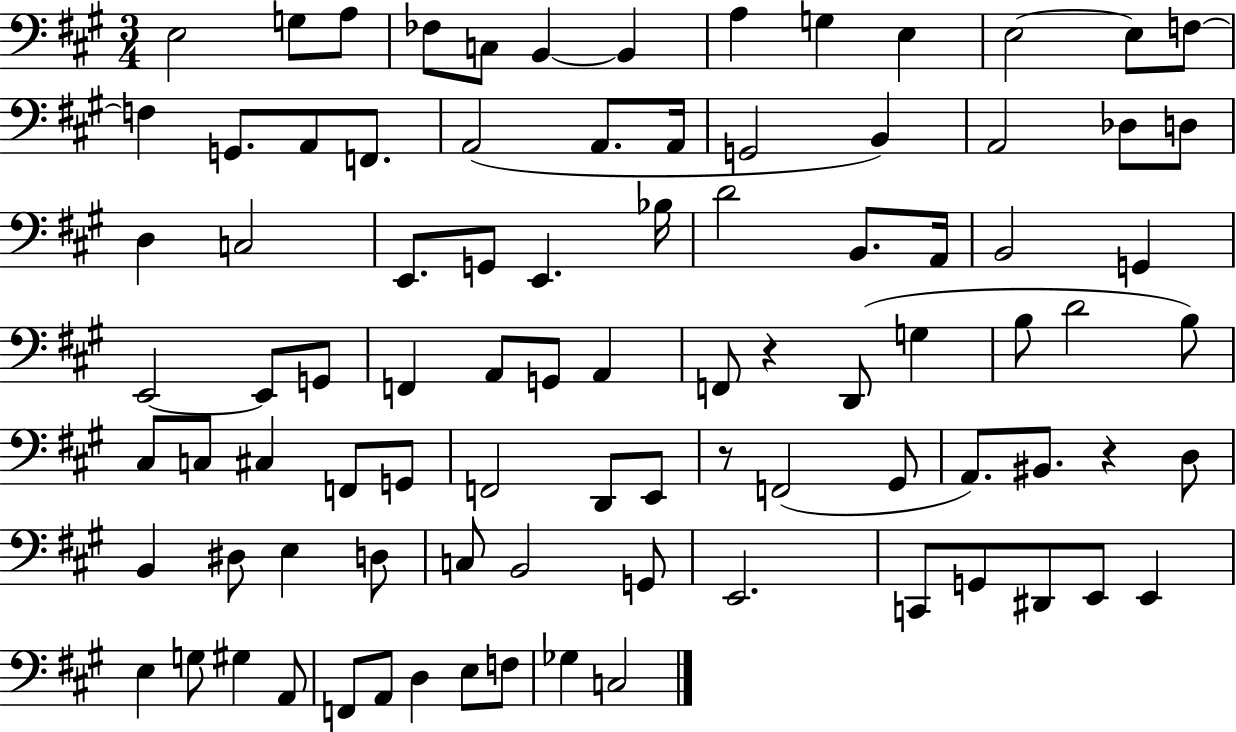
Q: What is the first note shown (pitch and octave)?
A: E3